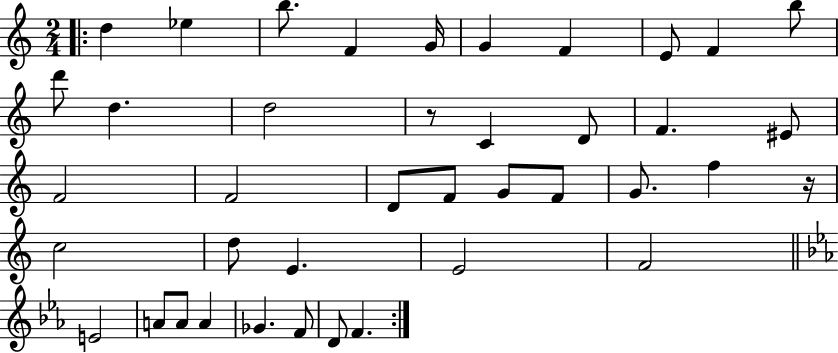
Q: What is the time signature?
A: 2/4